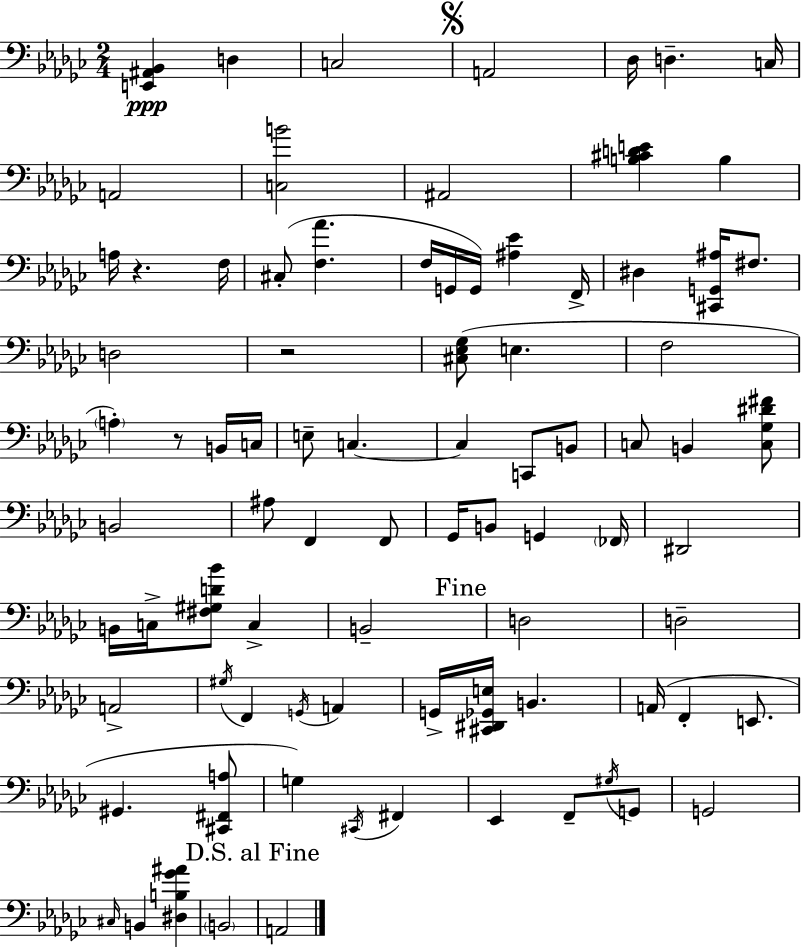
{
  \clef bass
  \numericTimeSignature
  \time 2/4
  \key ees \minor
  <e, ais, bes,>4\ppp d4 | c2 | \mark \markup { \musicglyph "scripts.segno" } a,2 | des16 d4.-- c16 | \break a,2 | <c b'>2 | ais,2 | <b cis' d' e'>4 b4 | \break a16 r4. f16 | cis8-.( <f aes'>4. | f16 g,16 g,16) <ais ees'>4 f,16-> | dis4 <cis, g, ais>16 fis8. | \break d2 | r2 | <cis ees ges>8( e4. | f2 | \break \parenthesize a4-.) r8 b,16 c16 | e8-- c4.~ | c4 c,8 b,8 | c8 b,4 <c ges dis' fis'>8 | \break b,2 | ais8 f,4 f,8 | ges,16 b,8 g,4 \parenthesize fes,16 | dis,2 | \break b,16 c16-> <fis gis d' bes'>8 c4-> | b,2-- | \once \override Score.RehearsalMark.break-visibility = #begin-of-line-invisible \once \override Score.RehearsalMark.self-alignment-X = #RIGHT \mark "Fine" d2 | d2-- | \break a,2-> | \acciaccatura { gis16 } f,4 \acciaccatura { g,16 } a,4 | g,16-> <cis, dis, ges, e>16 b,4. | a,16( f,4-. e,8. | \break gis,4. <cis, fis, a>8 | g4) \acciaccatura { cis,16 } fis,4 | ees,4 f,8-- \acciaccatura { gis16 } g,8 | g,2 | \break \grace { cis16 } b,4 <dis b ges' ais'>4 | \parenthesize b,2 | a,2 | \once \override Score.RehearsalMark.break-visibility = #begin-of-line-invisible \once \override Score.RehearsalMark.self-alignment-X = #RIGHT \mark "D.S. al Fine" \bar "|."
}